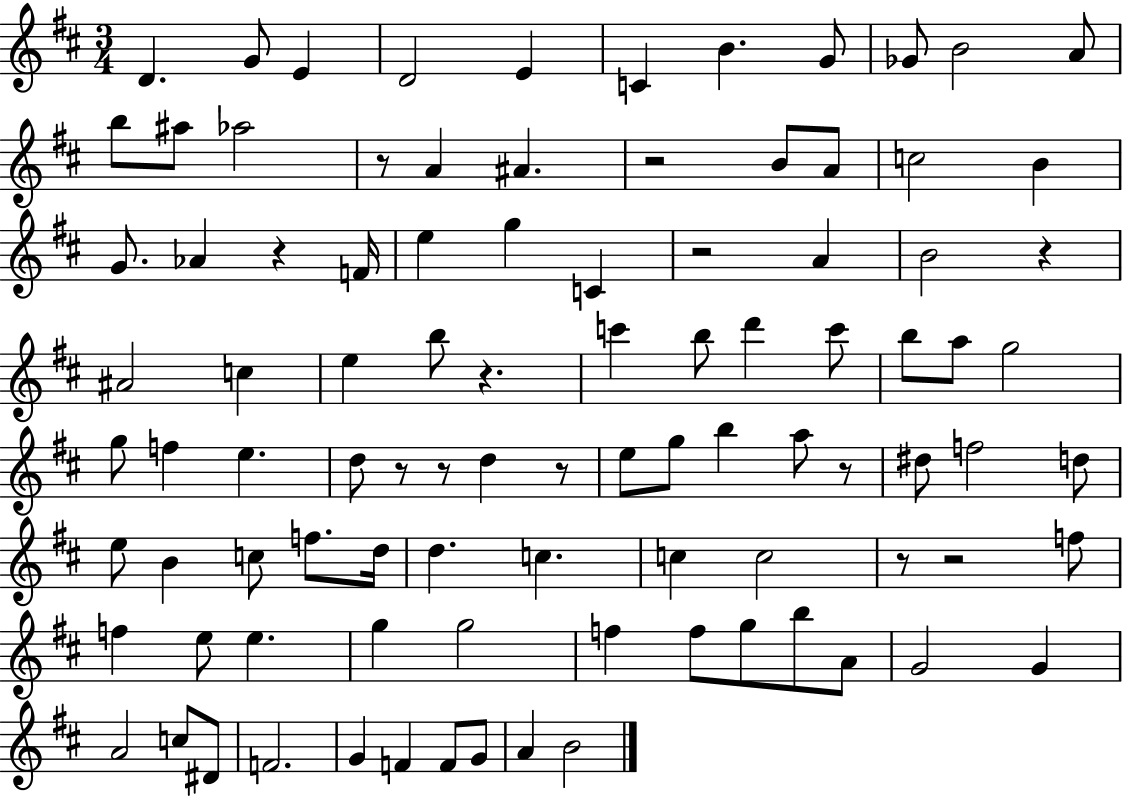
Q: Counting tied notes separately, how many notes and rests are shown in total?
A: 95